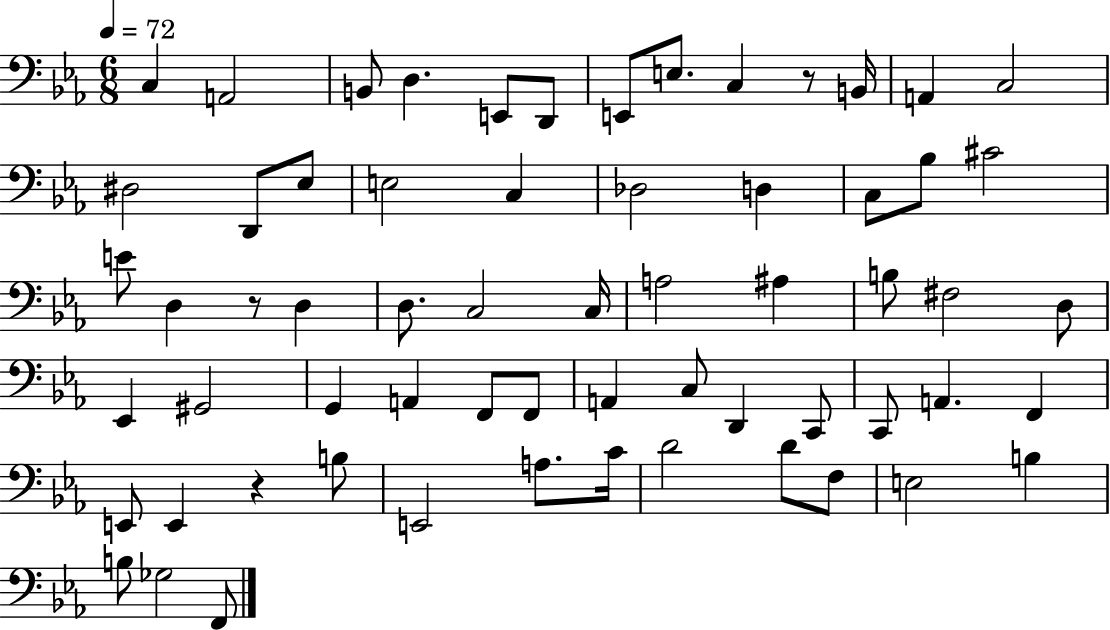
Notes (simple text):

C3/q A2/h B2/e D3/q. E2/e D2/e E2/e E3/e. C3/q R/e B2/s A2/q C3/h D#3/h D2/e Eb3/e E3/h C3/q Db3/h D3/q C3/e Bb3/e C#4/h E4/e D3/q R/e D3/q D3/e. C3/h C3/s A3/h A#3/q B3/e F#3/h D3/e Eb2/q G#2/h G2/q A2/q F2/e F2/e A2/q C3/e D2/q C2/e C2/e A2/q. F2/q E2/e E2/q R/q B3/e E2/h A3/e. C4/s D4/h D4/e F3/e E3/h B3/q B3/e Gb3/h F2/e